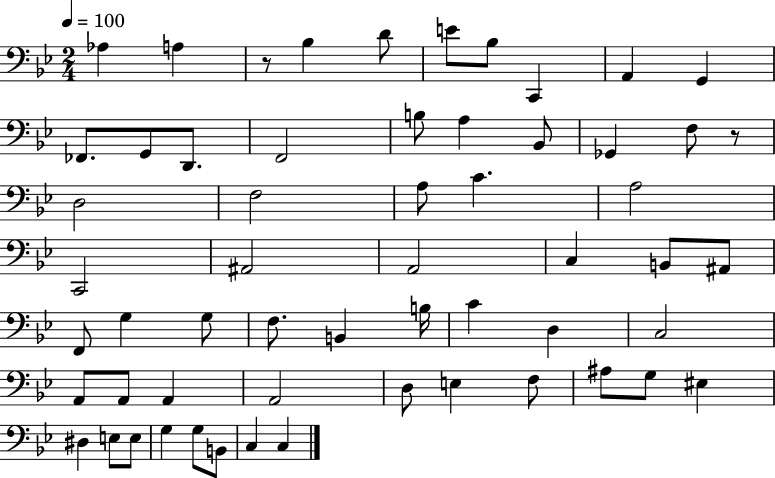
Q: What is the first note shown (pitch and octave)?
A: Ab3